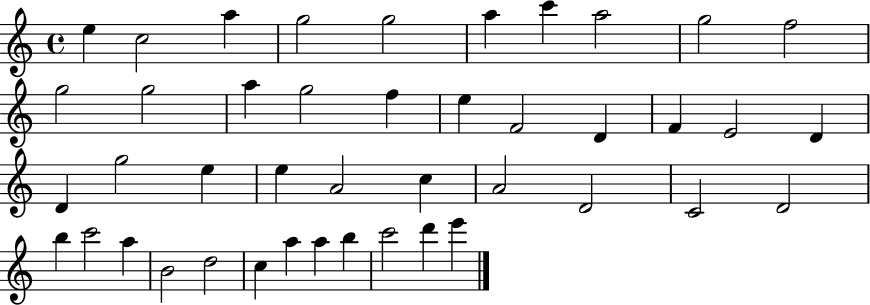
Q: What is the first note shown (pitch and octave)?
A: E5